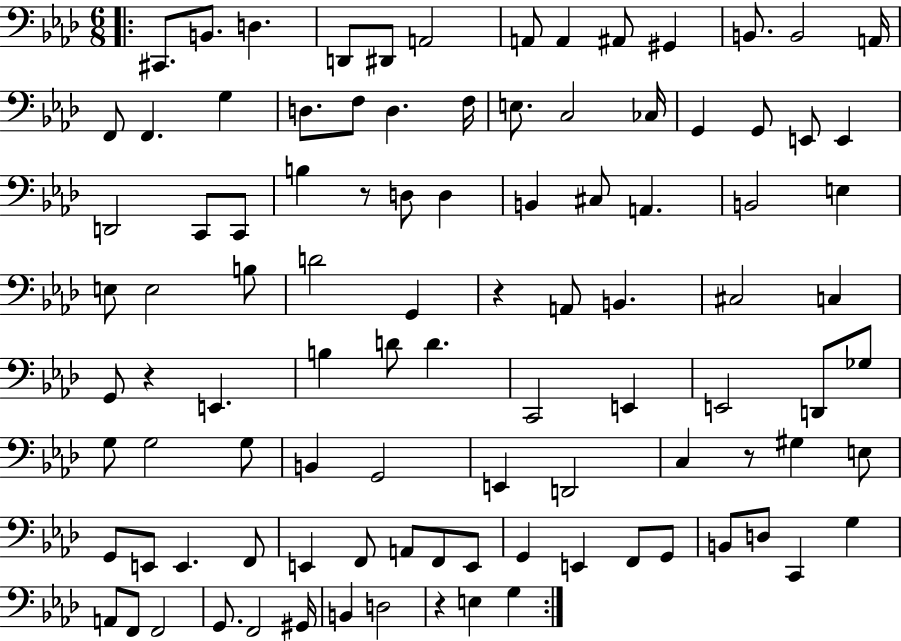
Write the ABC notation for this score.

X:1
T:
M:6/8
L:1/8
K:Ab clef=bass
|: ^C,,3/2 =B,,3/2 =D,3 | =D,, ^D,, =A,,4 | =A,, =A,,2 ^A,, ^G,,2 | =B,,3/2 =B,,4 =A,,/2 |
F,, F,,3 G,2 | =D,3/2 F, =D,3 F,/2 | =E,3/2 C,4 _C,/2 | G,,2 G,, =E,, =E,,2 |
=D,,4 C,, C,, | =B,2 z =D, =D,2 | =B,,2 ^C, =A,,3 | =B,,4 =E,2 |
=E, =E,4 =B, | =D4 G,,2 | z2 =A,, =B,,3 | ^C,4 =C,2 |
G,, z2 =E,,3 | =B,2 =D =D3 | C,,4 =E,,2 | =E,,4 =D,, _G, |
G, G,4 G, | =B,,2 G,,4 | =E,,2 =D,,4 | C,2 z ^G,2 =E, |
G,, =E,, =E,,3 F,, | =E,,2 F,, =A,, F,, =E,, | G,,2 =E,,2 F,, G,, | =B,, =D, C,,2 G,2 |
=A,, F,, F,,4 | G,,3/2 F,,4 ^G,,/2 | =B,,2 =D,4 | z2 =E,2 G,2 :|